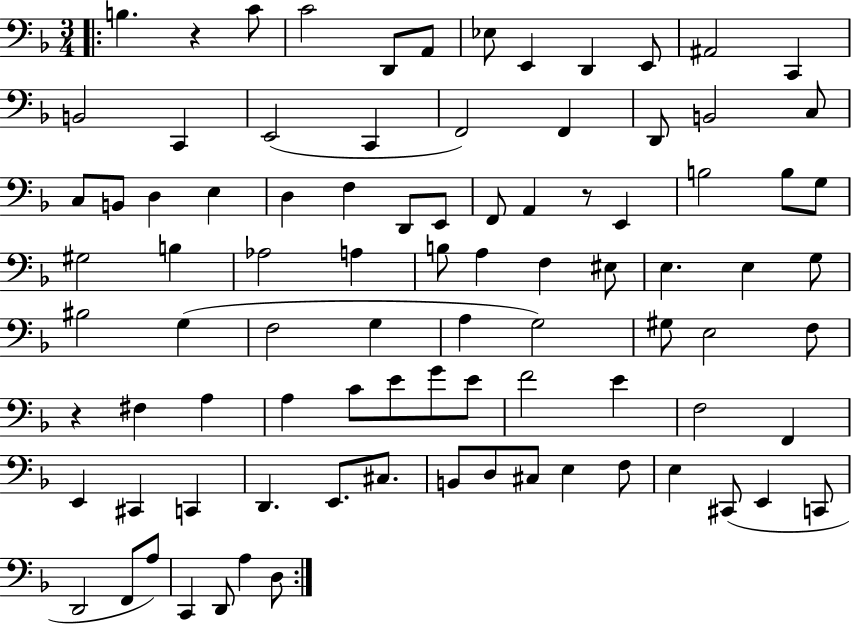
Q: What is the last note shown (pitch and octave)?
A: D3